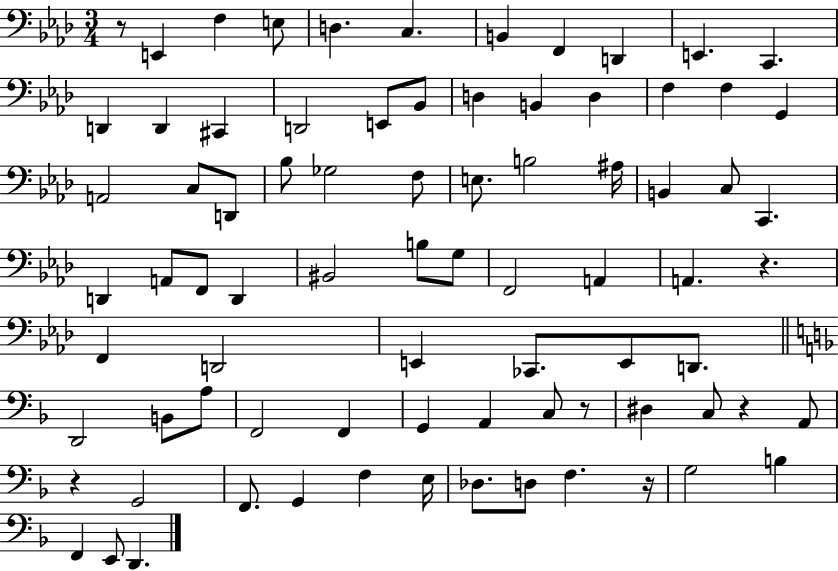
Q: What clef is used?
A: bass